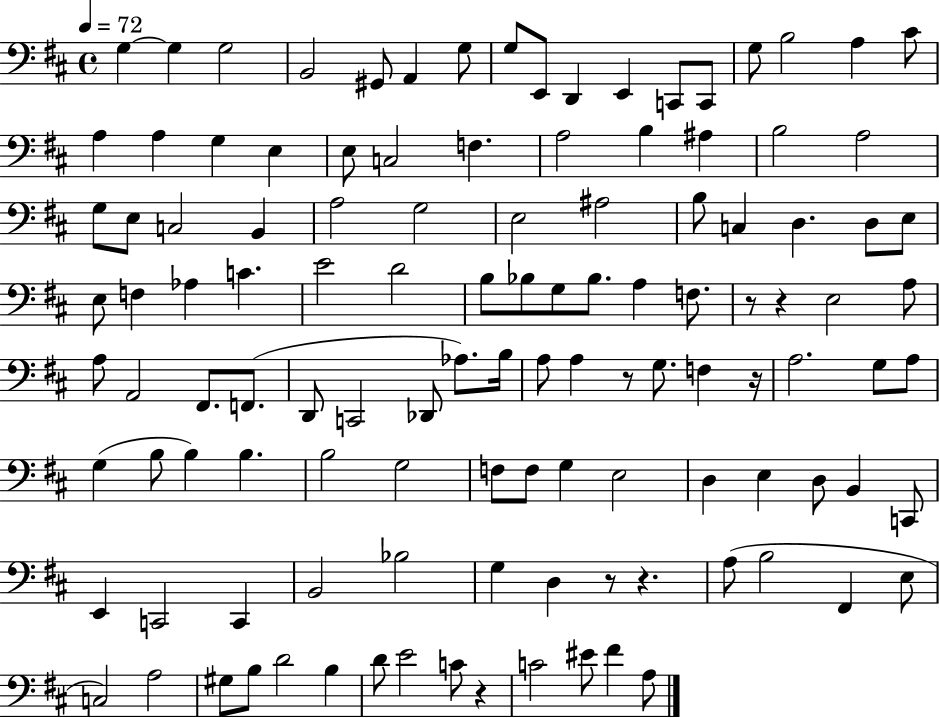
X:1
T:
M:C
L:1/8
Q:1/4=72
K:D clef=bass
G,2- G,2 G,4 | B,,4 ^G,, A,,2 =G, | G, E,, D,,2 E,,2 =C,, =C,, | G, B,4 A,2 C |
A,2 A,2 G,2 E,2 | E, =C,4 =F,3 | A,4 B,2 ^A,2 | B,4 A,4 |
G, E, =C,4 B,,2 | A,4 G,4 | E,4 ^A,4 | B, =C,2 D,3 D, E, |
E, =F,2 _A,2 =C3 | E4 D4 | B, _B, G, _B,3/2 A,2 =F,3/2 | z z2 E,4 A, |
A, A,,4 F,,3/2 (=F,,3/2 | D,, =C,,4 _D,, _A,3/2) B,/2 | A, A,2 z G,3/2 =F,2 z/2 | A,6 G, A, |
(G,2 B, B,2) B,3 | B,4 G,4 | =F, =F, G,2 E,4 | D,2 E,2 D, B,,2 =C,, |
E,,2 =C,,4 =C,,2 | B,,4 _B,4 | G,2 D,2 z z3 | (A, B,4 F,,2 E, |
=C,4) A,4 | ^G, B, D4 B,2 | D E4 =C z2 | =C4 ^E F2 A, |]